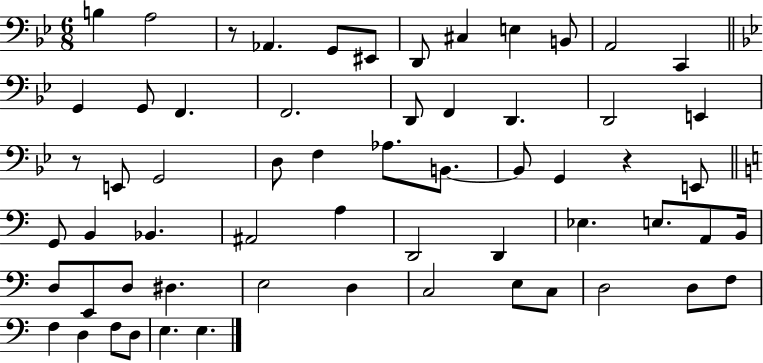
X:1
T:
M:6/8
L:1/8
K:Bb clef=bass
=B,2 A,4 | z _A,,3 G,, ^E,, | D,, ^C,2 =E,2 =B,, | A,,4 C,,2 ||
K:Bb clef=bass
G,,2 G,, F,,3 | F,,6 | D,, F,,2 D,,3 | D,,4 =E,,2 |
z =E,, G,,4 | D, F,2 _A,3/2 =B,,3/2- | =B,, G,,2 z2 =E,, ||
K:C clef=bass
G,, B,,2 _B,,3 | ^A,,4 =A,2 | D,,4 D,,2 | _E,3 =E,3/2 A,, B,,/2 |
D, E,, D, ^D,3 | E,4 D,2 | C,4 E, C, | D,4 D, F, |
F,2 D,2 F, D, | E,3 E,3 |]